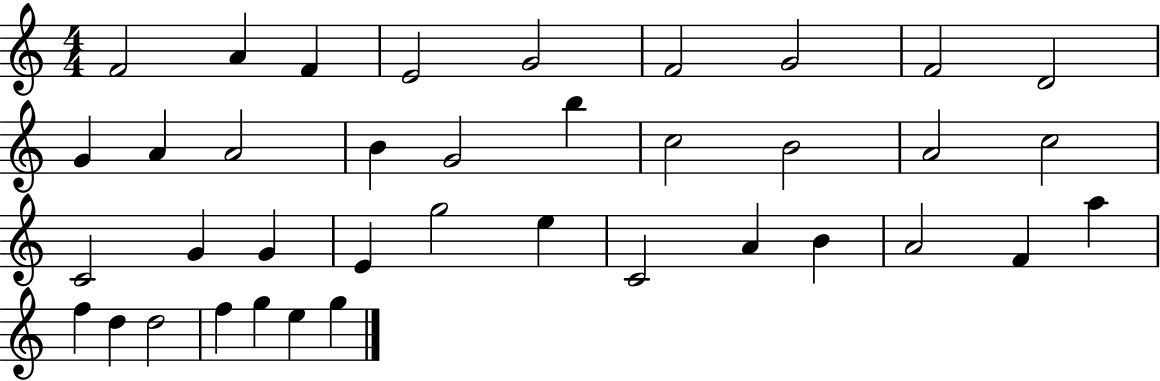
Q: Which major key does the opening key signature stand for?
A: C major